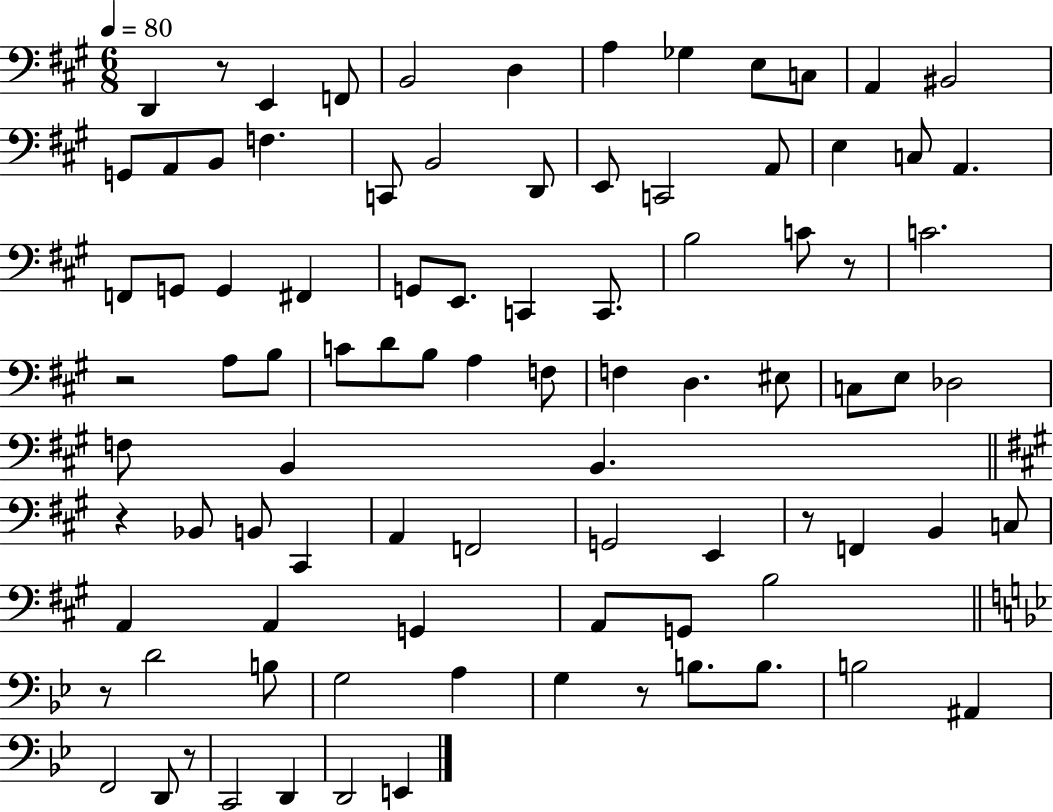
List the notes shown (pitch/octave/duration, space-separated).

D2/q R/e E2/q F2/e B2/h D3/q A3/q Gb3/q E3/e C3/e A2/q B#2/h G2/e A2/e B2/e F3/q. C2/e B2/h D2/e E2/e C2/h A2/e E3/q C3/e A2/q. F2/e G2/e G2/q F#2/q G2/e E2/e. C2/q C2/e. B3/h C4/e R/e C4/h. R/h A3/e B3/e C4/e D4/e B3/e A3/q F3/e F3/q D3/q. E#3/e C3/e E3/e Db3/h F3/e B2/q B2/q. R/q Bb2/e B2/e C#2/q A2/q F2/h G2/h E2/q R/e F2/q B2/q C3/e A2/q A2/q G2/q A2/e G2/e B3/h R/e D4/h B3/e G3/h A3/q G3/q R/e B3/e. B3/e. B3/h A#2/q F2/h D2/e R/e C2/h D2/q D2/h E2/q